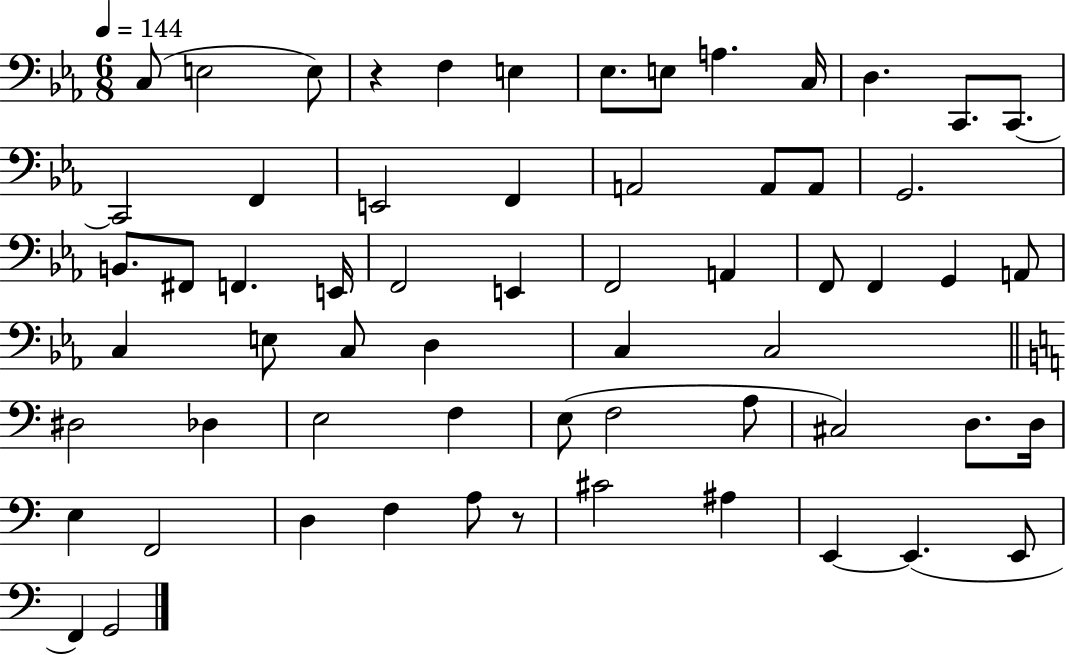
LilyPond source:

{
  \clef bass
  \numericTimeSignature
  \time 6/8
  \key ees \major
  \tempo 4 = 144
  c8( e2 e8) | r4 f4 e4 | ees8. e8 a4. c16 | d4. c,8. c,8.~ | \break c,2 f,4 | e,2 f,4 | a,2 a,8 a,8 | g,2. | \break b,8. fis,8 f,4. e,16 | f,2 e,4 | f,2 a,4 | f,8 f,4 g,4 a,8 | \break c4 e8 c8 d4 | c4 c2 | \bar "||" \break \key c \major dis2 des4 | e2 f4 | e8( f2 a8 | cis2) d8. d16 | \break e4 f,2 | d4 f4 a8 r8 | cis'2 ais4 | e,4~ e,4.( e,8 | \break f,4) g,2 | \bar "|."
}